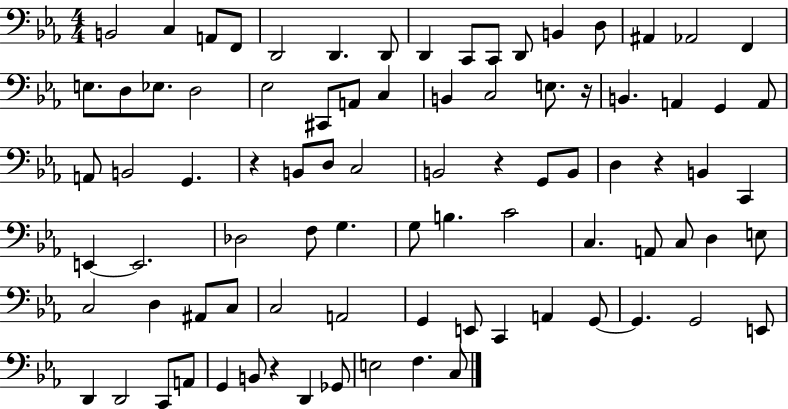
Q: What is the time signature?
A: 4/4